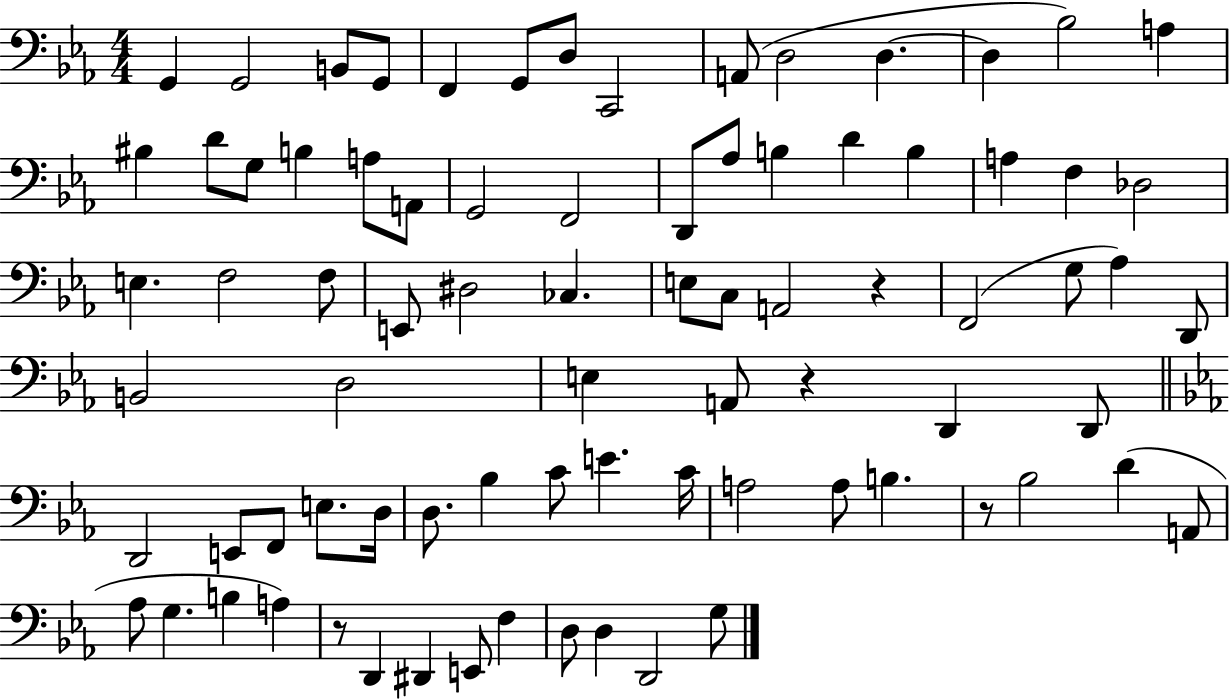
X:1
T:
M:4/4
L:1/8
K:Eb clef=bass
G,,2 G,,4 =B,, G,, | F,,2 G,, D, C,,4 | (=A,, D,4 D,3- | D,2 B,4) =A,2 |
^B,2 D G, =B,2 =A, =A,, | G,,4 F,,4 | D,, A, =B,2 D2 =B,2 | =A,2 F,2 _D,4 |
=E,3 F,4 F, | =E,, ^D,4 _C,3 | =E, C, =A,,4 z2 | (F,,4 G, A,2) D,, |
=B,,4 D,4 | =E,2 =A,, z2 D,,2 D,, ||
K:Eb clef=bass
D,,4 =E,, F,, =E,3/2 D,/2 | D,3/2 B,2 C =E3 C/2 | =A,4 =A, =B,3 | z B,4 (D2 =A,, |
A, G,3 =B,2 =A,2) | z D,,2 ^D,,2 =E,, F,2 | D, D,2 D,,4 G, |]